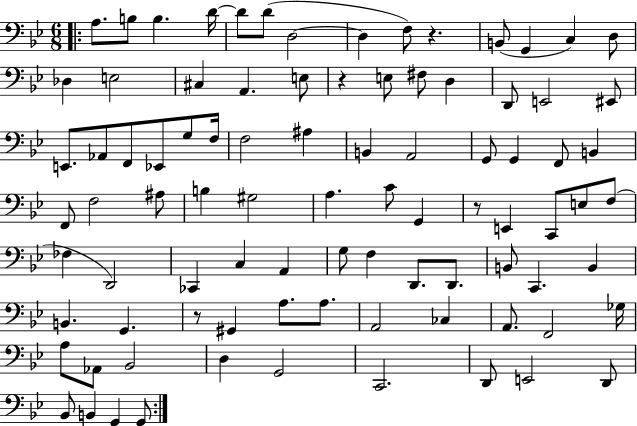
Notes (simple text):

A3/e. B3/e B3/q. D4/s D4/e D4/e D3/h D3/q F3/e R/q. B2/e G2/q C3/q D3/e Db3/q E3/h C#3/q A2/q. E3/e R/q E3/e F#3/e D3/q D2/e E2/h E#2/e E2/e. Ab2/e F2/e Eb2/e G3/e F3/s F3/h A#3/q B2/q A2/h G2/e G2/q F2/e B2/q F2/e F3/h A#3/e B3/q G#3/h A3/q. C4/e G2/q R/e E2/q C2/e E3/e F3/e Fb3/q D2/h Cb2/q C3/q A2/q G3/e F3/q D2/e. D2/e. B2/e C2/q. B2/q B2/q. G2/q. R/e G#2/q A3/e. A3/e. A2/h Cb3/q A2/e. F2/h Gb3/s A3/e Ab2/e Bb2/h D3/q G2/h C2/h. D2/e E2/h D2/e Bb2/e B2/q G2/q G2/e